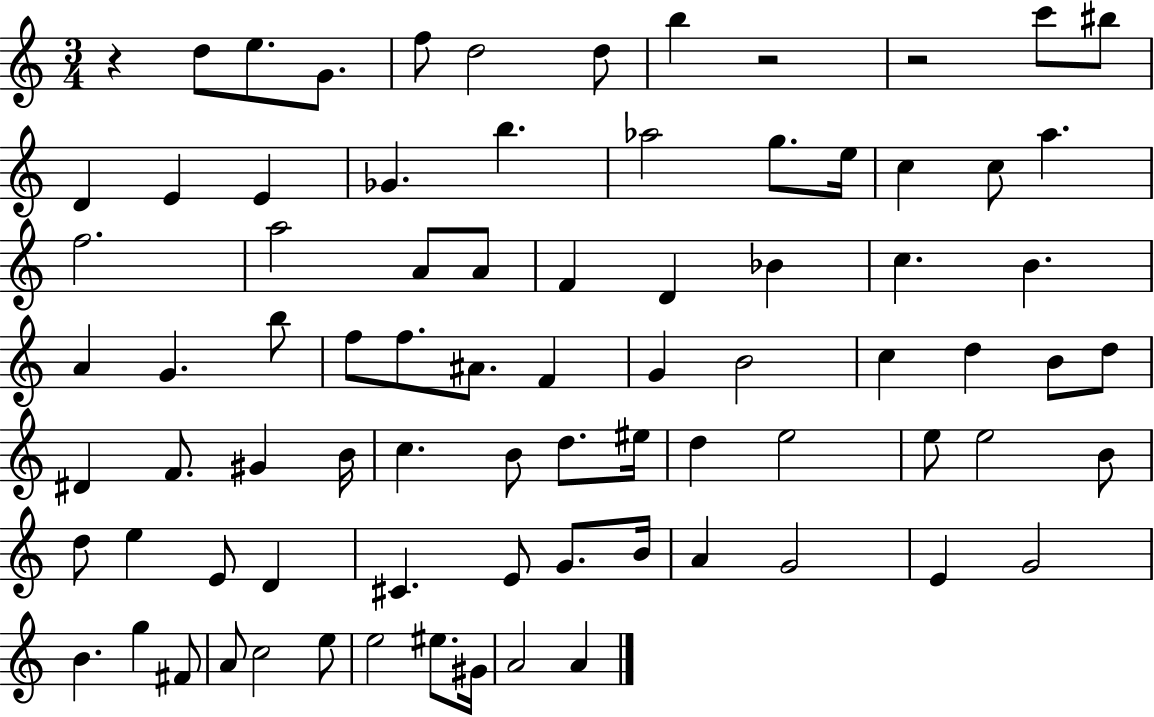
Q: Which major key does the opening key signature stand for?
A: C major